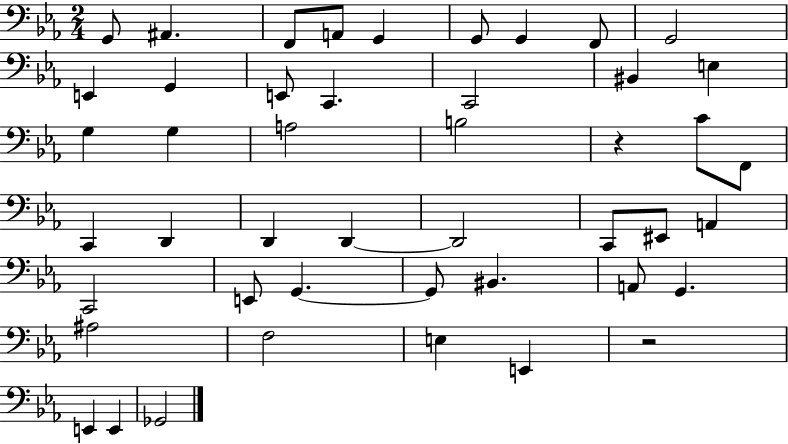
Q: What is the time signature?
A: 2/4